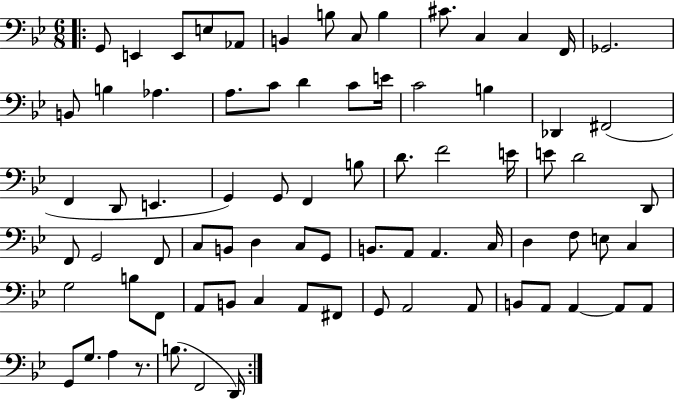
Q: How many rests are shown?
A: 1